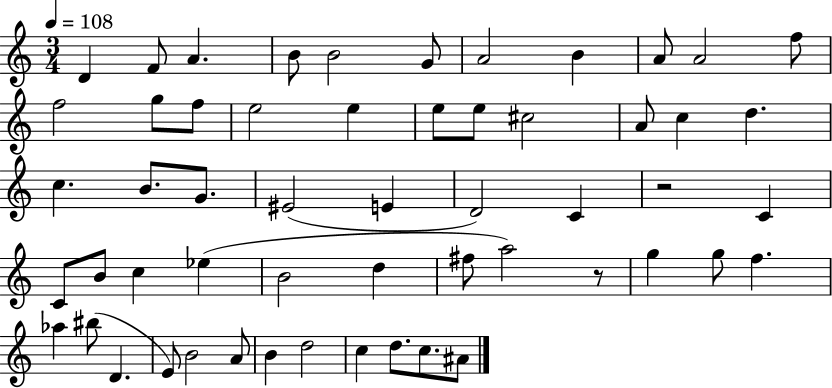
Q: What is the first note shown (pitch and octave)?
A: D4